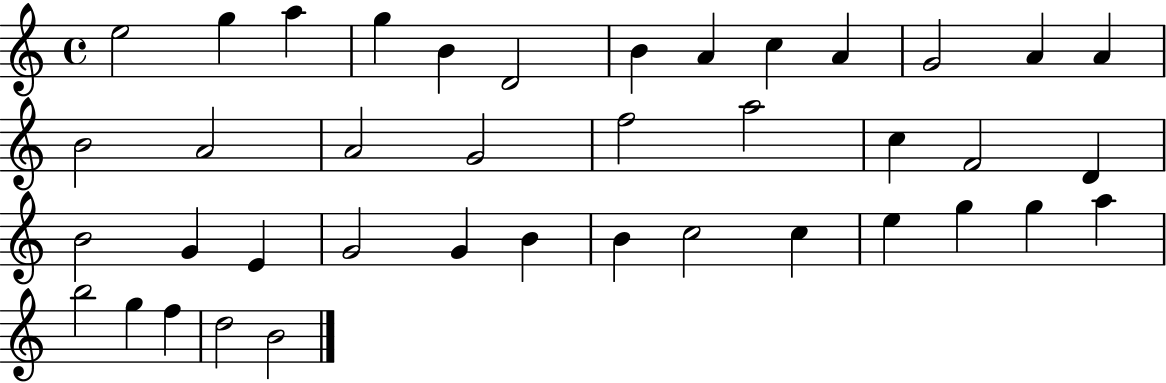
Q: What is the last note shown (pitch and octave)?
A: B4